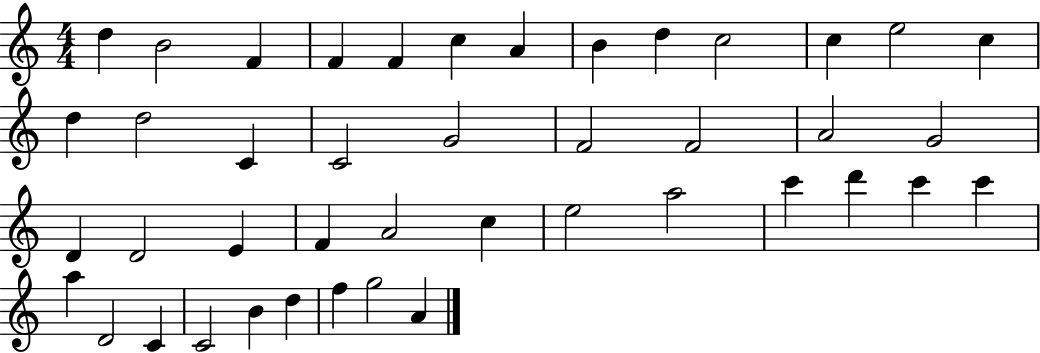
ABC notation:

X:1
T:
M:4/4
L:1/8
K:C
d2 B4 F2 | F2 F2 c2 A2 | B2 d2 c4 | c2 e4 c2 |
d2 d4 C2 | C4 G4 | F4 F4 | A4 G4 |
D2 D4 E2 | F2 A4 c2 | e4 a4 | c'2 d'2 c'2 c'2 |
a2 D4 C2 | C4 B2 d2 | f2 g4 A2 |]